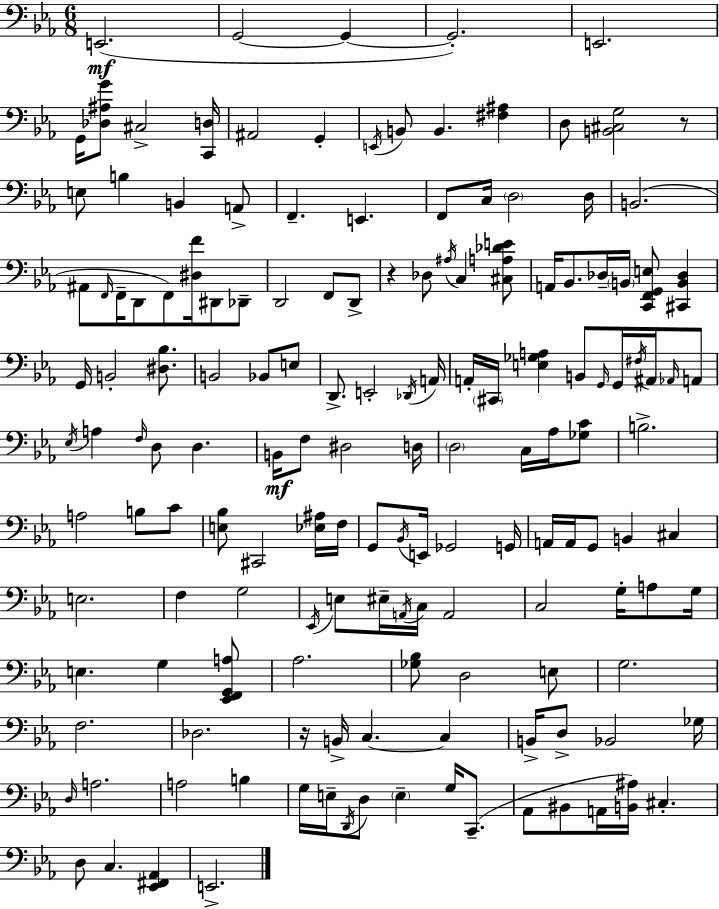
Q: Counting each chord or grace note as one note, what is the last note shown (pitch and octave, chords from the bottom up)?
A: E2